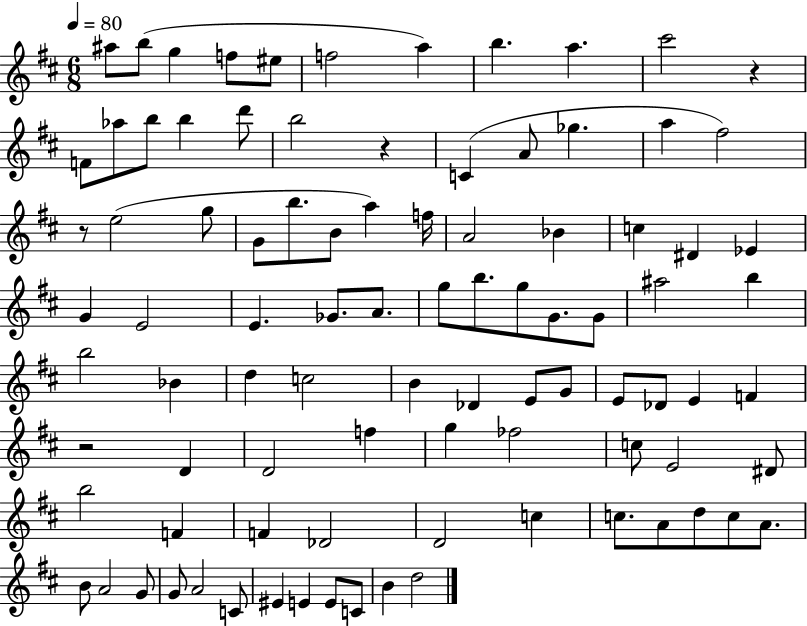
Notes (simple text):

A#5/e B5/e G5/q F5/e E#5/e F5/h A5/q B5/q. A5/q. C#6/h R/q F4/e Ab5/e B5/e B5/q D6/e B5/h R/q C4/q A4/e Gb5/q. A5/q F#5/h R/e E5/h G5/e G4/e B5/e. B4/e A5/q F5/s A4/h Bb4/q C5/q D#4/q Eb4/q G4/q E4/h E4/q. Gb4/e. A4/e. G5/e B5/e. G5/e G4/e. G4/e A#5/h B5/q B5/h Bb4/q D5/q C5/h B4/q Db4/q E4/e G4/e E4/e Db4/e E4/q F4/q R/h D4/q D4/h F5/q G5/q Fb5/h C5/e E4/h D#4/e B5/h F4/q F4/q Db4/h D4/h C5/q C5/e. A4/e D5/e C5/e A4/e. B4/e A4/h G4/e G4/e A4/h C4/e E#4/q E4/q E4/e C4/e B4/q D5/h